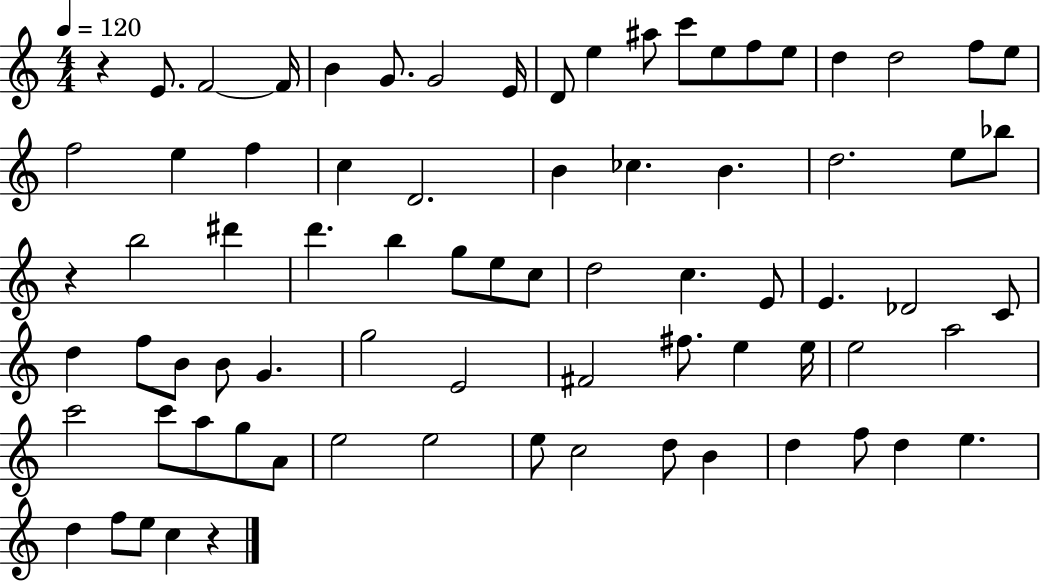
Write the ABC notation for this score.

X:1
T:
M:4/4
L:1/8
Q:1/4=120
K:C
z2 E3/2 F4- F/2 | B2 G3/2 G4 E/2 | D e2 ^a c' e f e | d2 d4 f e |
f4 e2 f2 | c2 D6 | B2 _c3 B3 | d6 e _b |
z2 b4 ^d'2 | d'3 b2 g e c | d4 c3 E | E3 _D4 C |
d2 f B B G3 | g4 E4 | ^F4 ^f3/2 e2 e/2 | e4 a4 |
c'4 c' a g A | e4 e4 | e c4 d B2 | d2 f d2 e3 |
d2 f e c2 z2 |]